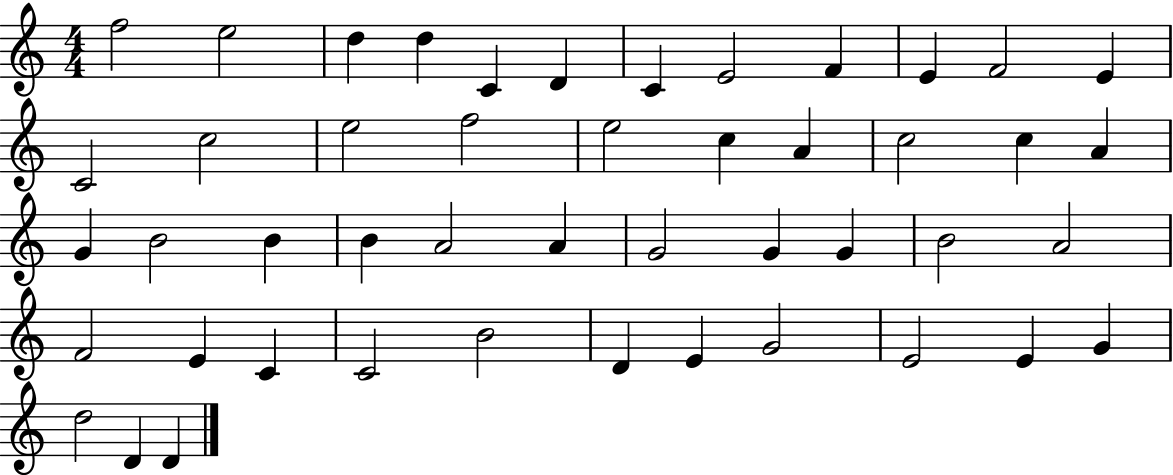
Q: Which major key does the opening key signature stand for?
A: C major